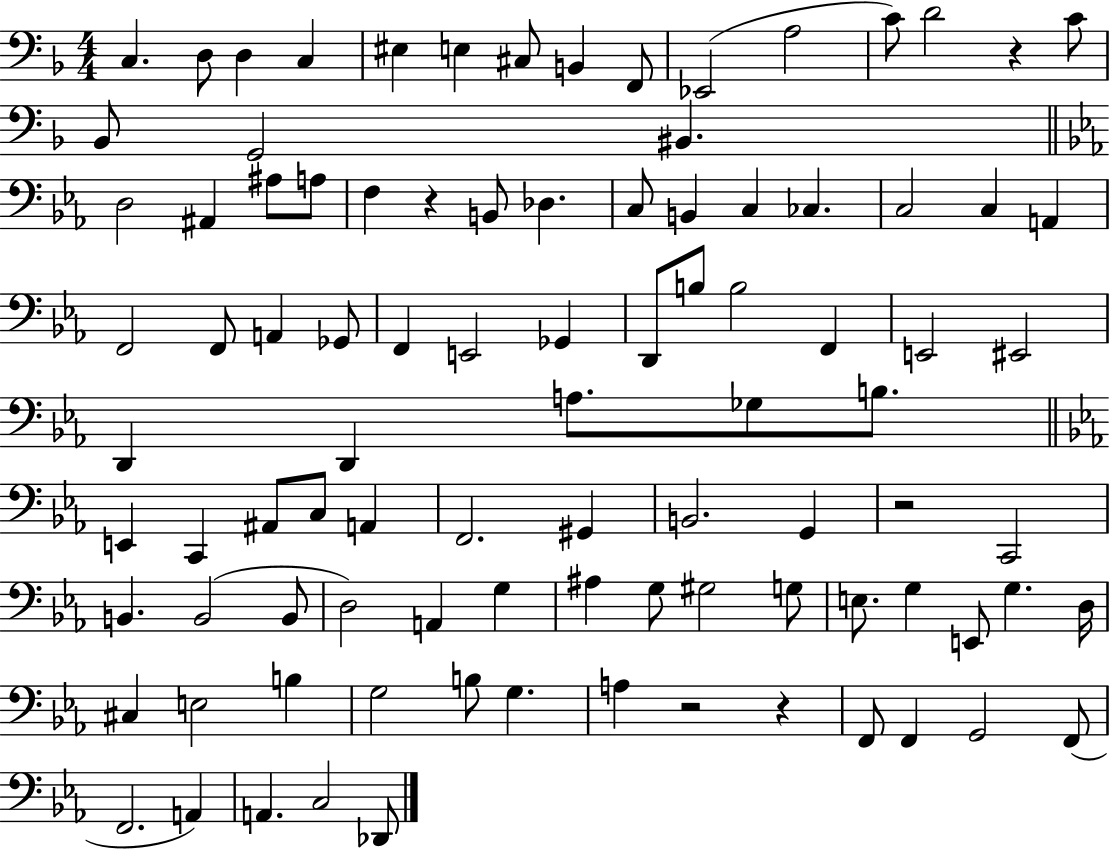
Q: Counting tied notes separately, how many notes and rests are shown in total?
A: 95